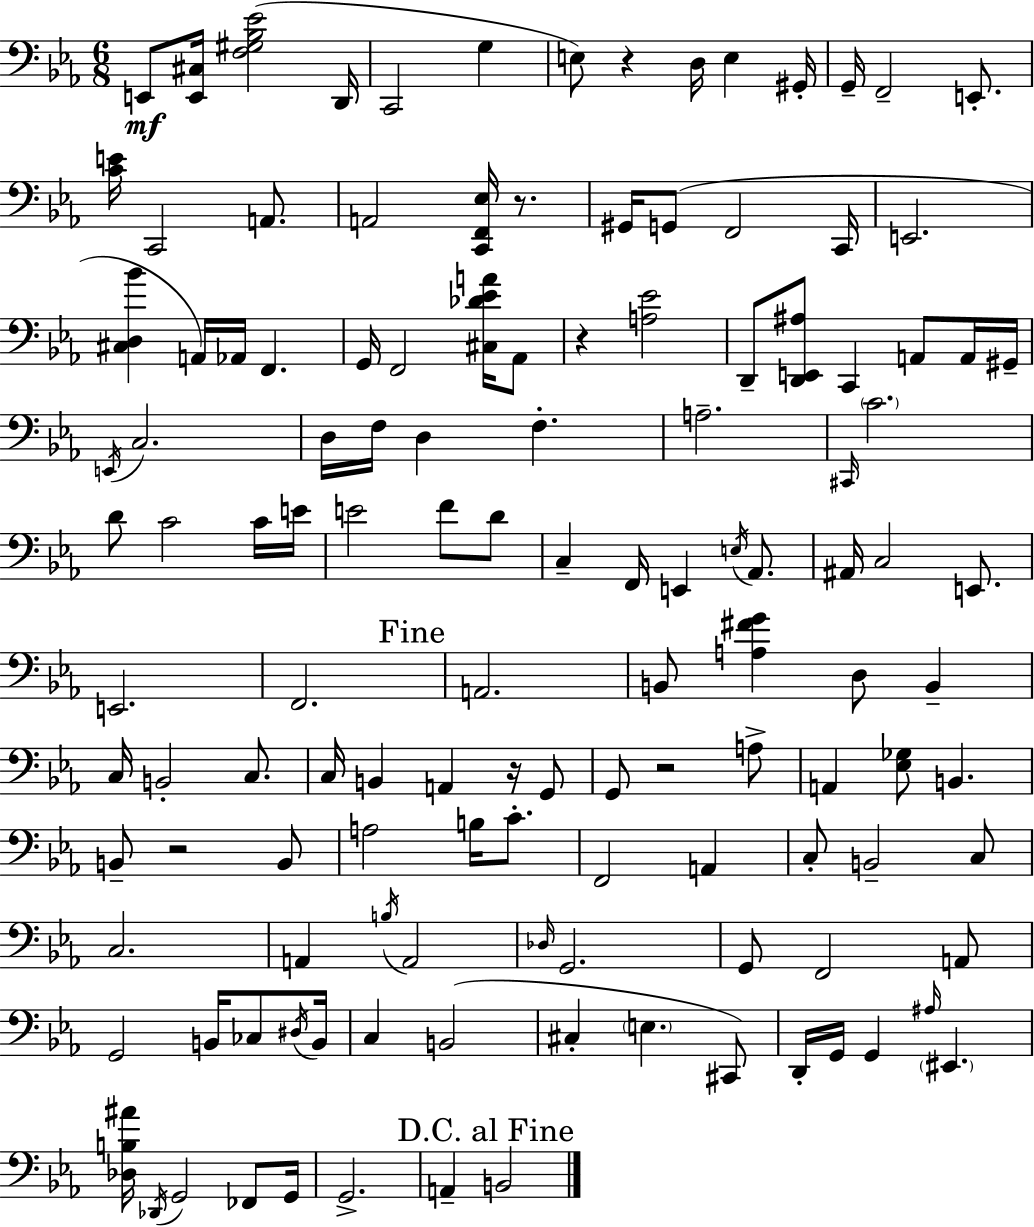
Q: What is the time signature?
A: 6/8